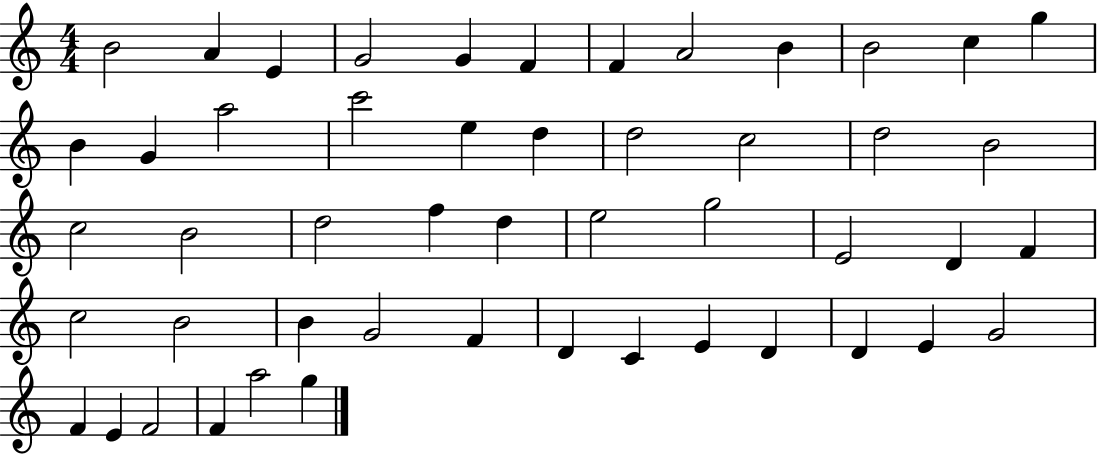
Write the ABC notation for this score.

X:1
T:
M:4/4
L:1/8
K:C
B4 A2 E2 | G4 G2 F2 | F2 A4 B2 | B4 c2 g2 |
B2 G2 a4 | c'4 e2 d2 | d4 c4 | d4 B4 |
c4 B4 | d4 f2 d2 | e4 g4 | E4 D2 F2 |
c4 B4 | B2 G4 F2 | D2 C2 E2 D2 | D2 E2 G4 |
F2 E2 F4 | F2 a4 g2 |]